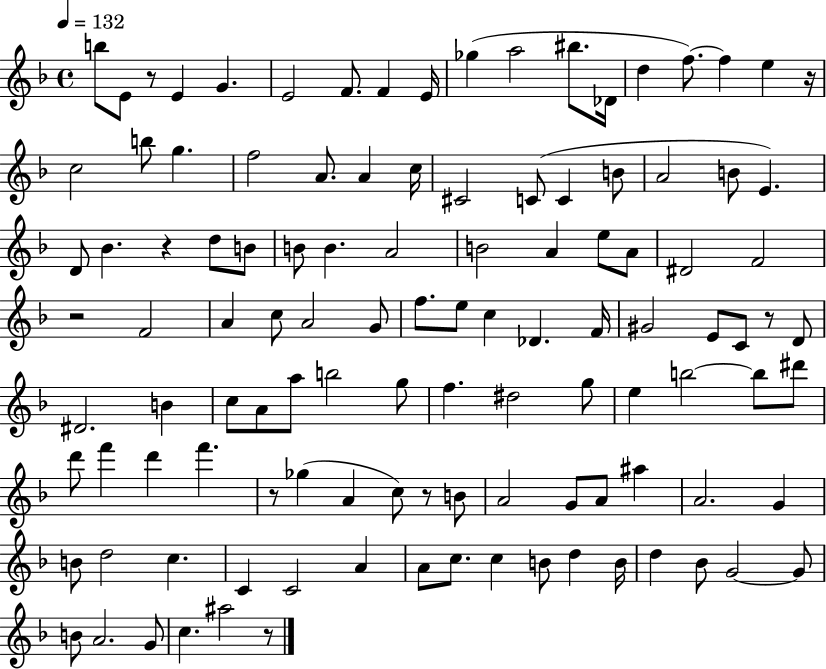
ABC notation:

X:1
T:
M:C
L:1/8
Q:1/4=132
K:F
=b E z E2 G3 | E4 F3/2 F2 E/2 | (_g2 a4 ^b3/2 _D/2 | d2 f3/2-) f2 e2 z/2 |
c4 =b g3 | f4 A3/2 A2 c/2 | ^C4 (=C =C2 =B | A4 =B E3) |
D B3 z2 d =B | =B =B3 A4 | =B4 A2 e A | ^D4 F4 |
z4 F4 | A2 c A4 G | f3/2 e c2 _D3 F/2 | ^G4 E C z D |
^D6 =B2 | c A a =b4 g | f3 ^d4 g | e2 =b4- =b ^d' |
d' f'2 d'2 f'3 | z (_g2 A2 c) z =B | A4 G A ^a2 | A6 G2 |
=B d4 c3 | C2 C4 A2 | A c3/2 c2 =B d2 =B/2 | d2 B G4- G |
=B A6 G | c3 ^a4 z |]